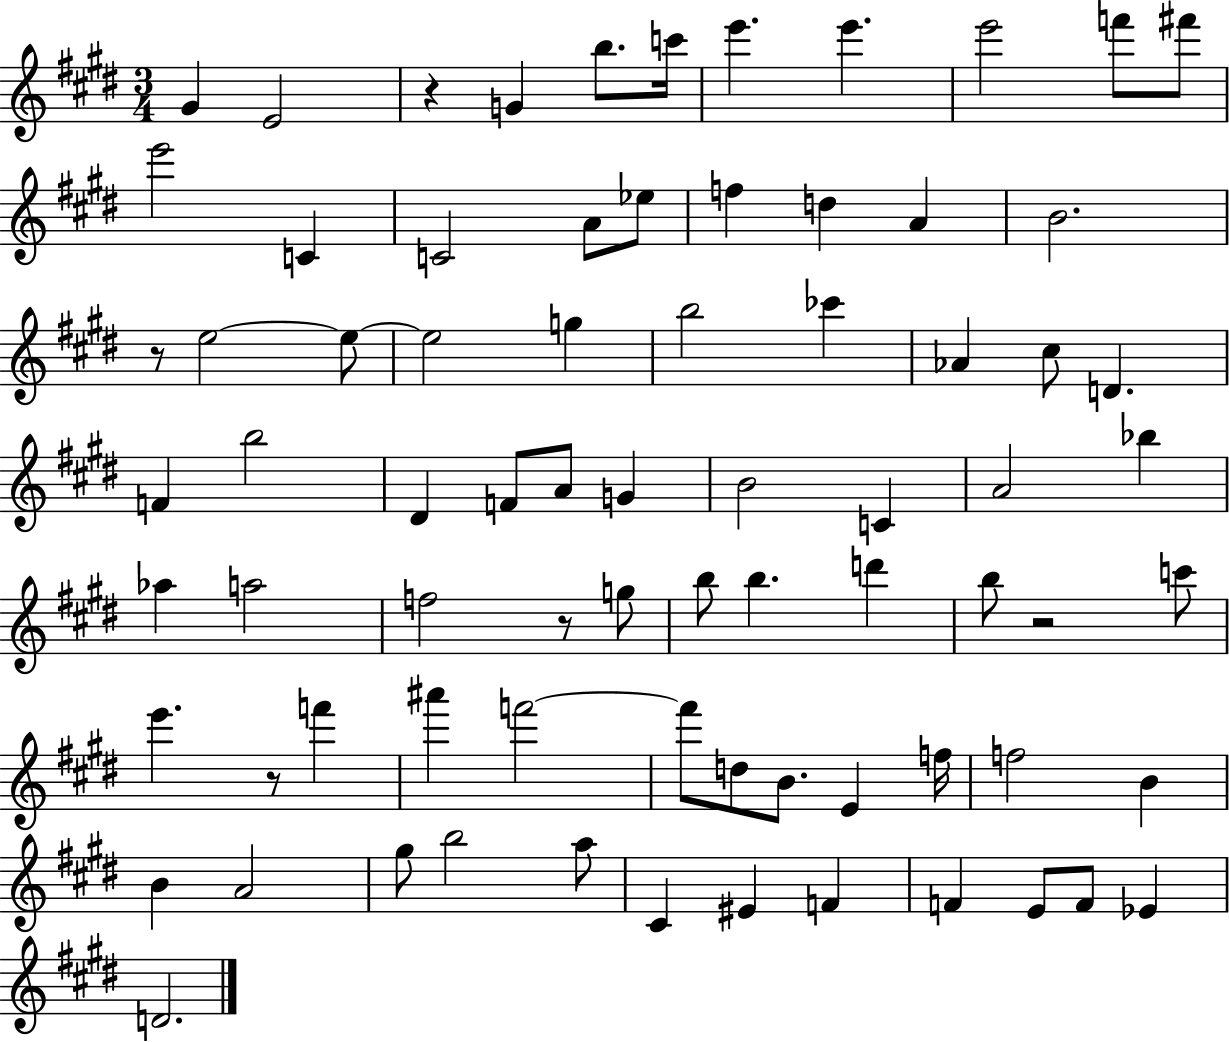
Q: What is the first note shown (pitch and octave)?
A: G#4